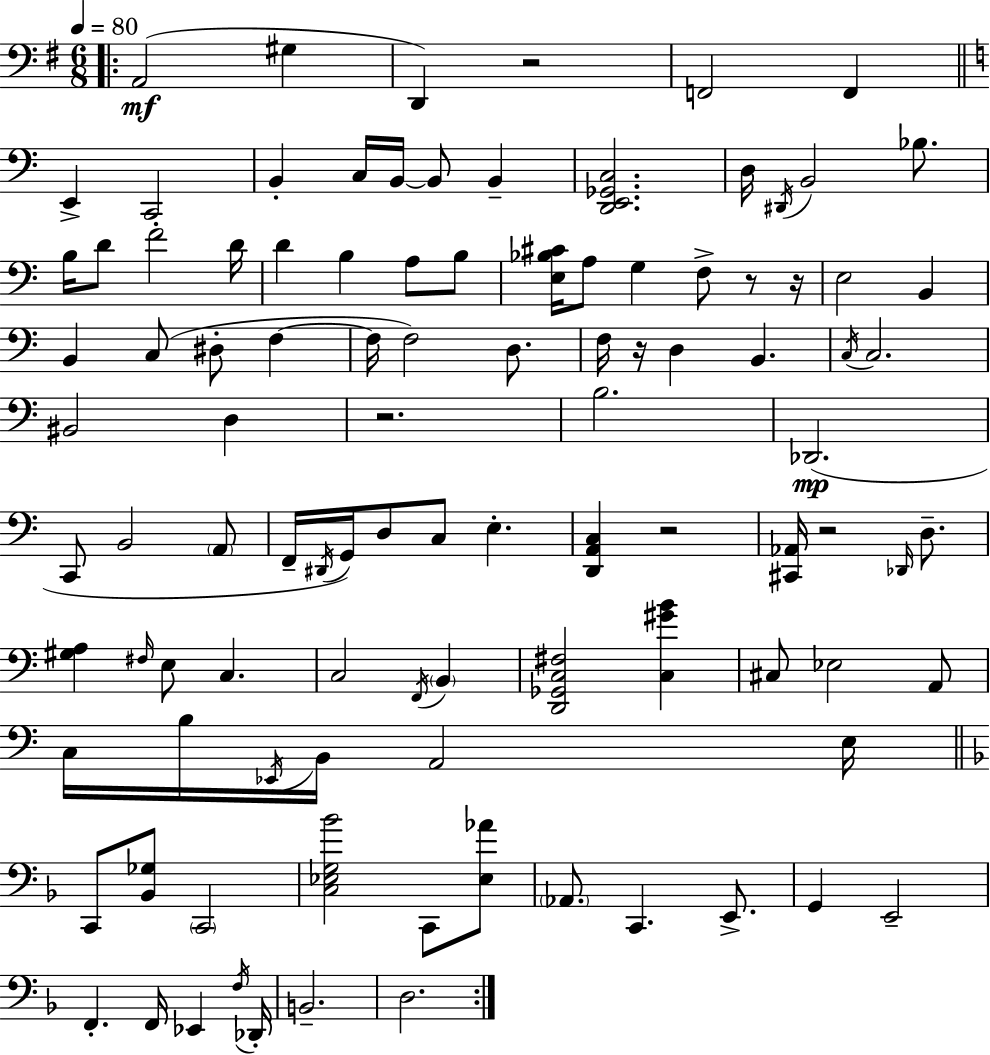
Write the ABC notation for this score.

X:1
T:
M:6/8
L:1/8
Q:1/4=80
K:G clef=bass
|: (!mf!A,,4 ^G,2 | D,,2) z4 | =F,,4 =F,,2 ||
K:C clef=bass
!accent!E,,2 C,,4 | .B,,2 C,/2 B,,/2- B,, !tenuto!B,,2 | [D,,E,,_G,,C,]6 | D,/2 {/^D,,/2} B,,4 _B,3/2 |
B,/2 D .F4 D/2 | D2 B,2 A, B, | [E,_B,^C]/2 A, G,2 !accent!F, z z/2 | E,4 B,,2 |
B,,2 (C, .^D, F,2- | F,/2 F,4) D,3/2 | F,/2 z/2 D,2 B,,3 | {/C,/2} C,6 |
^B,,4 D,2 | z6 | B,6 | (!mp!_D,,6 |
C,, B,,4 A,, | !tenuto!F,,/2 {/^D,,/2} G,,/2) =D, C, .E,3 | [D,,A,,C,]2 z4 | [^C,,_A,,]/2 z4 {_D,,/2} !tenuto!=D,3/2 |
[^G,A,]2 {^F,/2} E, C,3 | C,4 {/F,,/2} B,,2 | [D,,_G,,C,^F,]4 [C,^GB]2 | ^C, _E,4 A,, |
C,/2 B,/2 {/_E,,/2} B,,/2 A,,4 =E,/2 ||
K:F clef=bass
C,, [B,,_G,] C,,4 | [C,_E,G,B]4 C,, [_E,_A] | _A,,3/2 C,,3 !accent!E,,3/2 | G,,2 !tenuto!E,,4 |
.F,,3 F,,/2 _E,,2 {/F,/2} ._D,,/2 | !tenuto!=B,,6 | D,6 :|